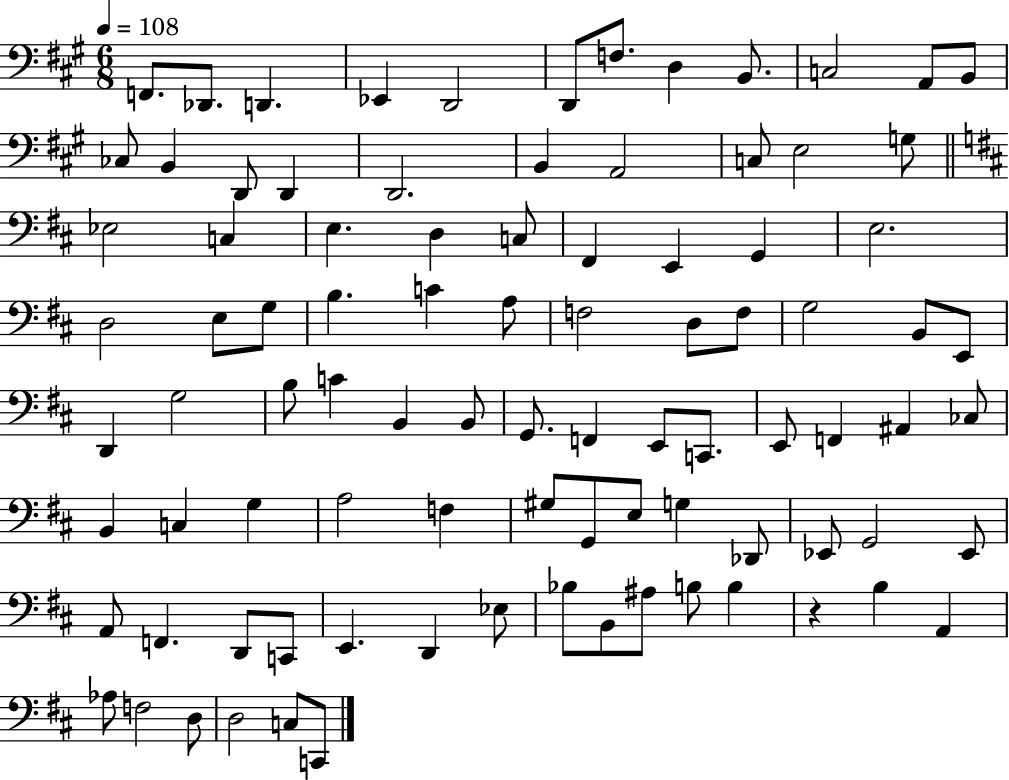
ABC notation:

X:1
T:
M:6/8
L:1/8
Q:1/4=108
K:A clef=bass
=F,,3/2 _D,,3/2 =D,,3 | _E,,2 D,,4 | D,, =F,3/2 D,2 B,,3/2 | =C,4 A,, B,, |
_C, B,,2 D,, D,,2 | D,,6 | B,,2 A,,4 | =C, E,4 =G, ||
K:D clef=bass
_E,4 =C,2 | E,3 D,2 =C, | F,,2 E,,2 G,,2 | E,6 |
D,4 E, G, | B,3 =C2 A, | =F,4 D, =F, | G,4 B,, E,, |
D,,2 G,4 | B, =C2 B,,2 B,, | G,,3/2 =F,,2 E,, =C,,3/2 | E,, =F,,2 ^A,,2 _C, |
B,,2 =C,2 G,2 | A,4 =F,2 | ^G, =G,, E, =G,2 _D,, | _E,, G,,4 _E,, |
A,, =F,,3 D,, =C,, | E,,3 D,,2 _E, | _B, =B,, ^A, =B, =B,2 | z2 B,2 A,,2 |
_A, =F,4 D, | D,4 =C, =C,, |]